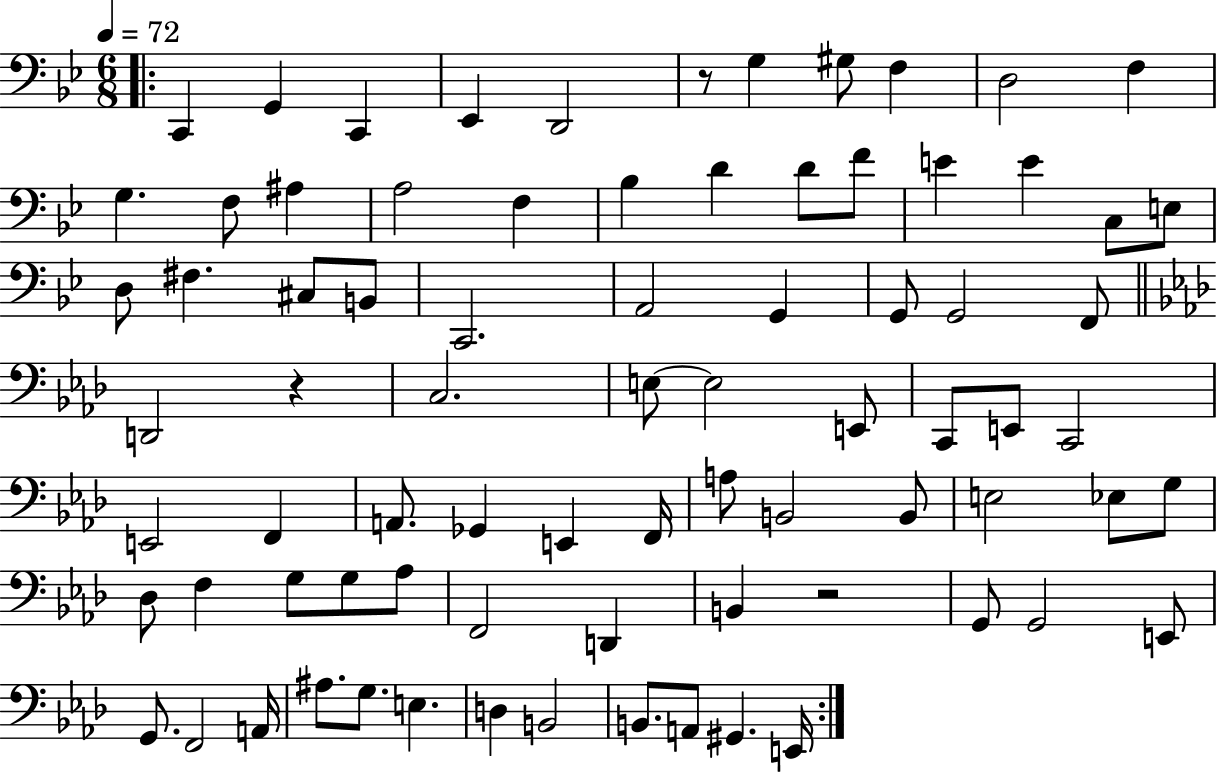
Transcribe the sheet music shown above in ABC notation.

X:1
T:
M:6/8
L:1/8
Q:1/4=72
K:Bb clef=bass
|: C,,2 G,,2 C,,2 | E,,2 D,,4 | z G,2 ^G, F,2 | D,4 F,2 |
G,3 F, ^A,2 | A,4 F,2 | B,2 D2 D F | =E2 =E2 C, =E, |
D, ^F,3 ^C, =B,, | C,,6 | A,,4 G,,2 | G,, G,,4 F,, ||
K:Ab clef=bass
=D,,4 z2 | C,6 | =E,- =E,4 =E,, | C,, =E,, C,,4 |
=E,,4 F,,2 | =A,,3/2 _G,,2 =E,,2 F,,/2 | =A, =B,,4 =B,, | =E,4 _E, G, |
D, F,2 G, G, A, | F,,4 =D,,2 | =B,,2 z4 | G,, G,,4 =E,, |
G,,3/2 F,,4 =A,,/2 | ^A,3/2 G,3/2 =E,3 | =D,2 =B,,4 | =B,,3/2 =A,, ^G,,3 =E,,/2 :|